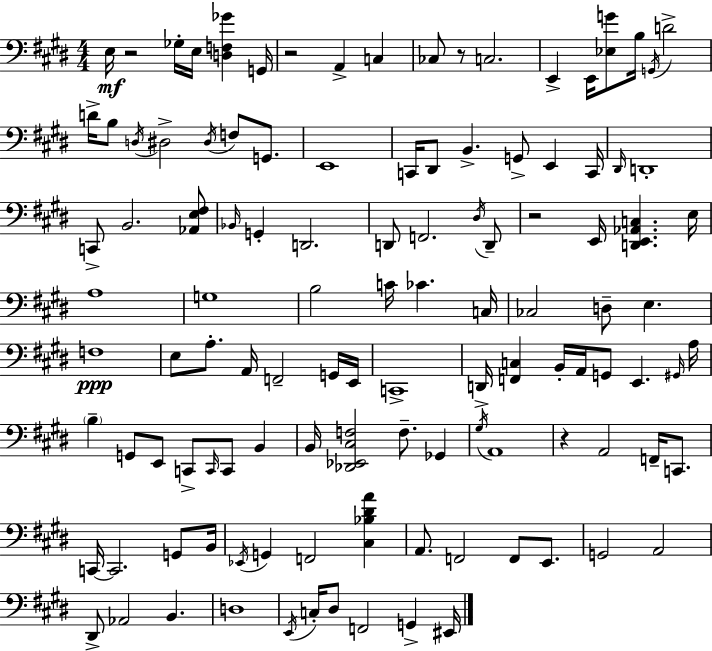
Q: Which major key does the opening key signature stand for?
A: E major